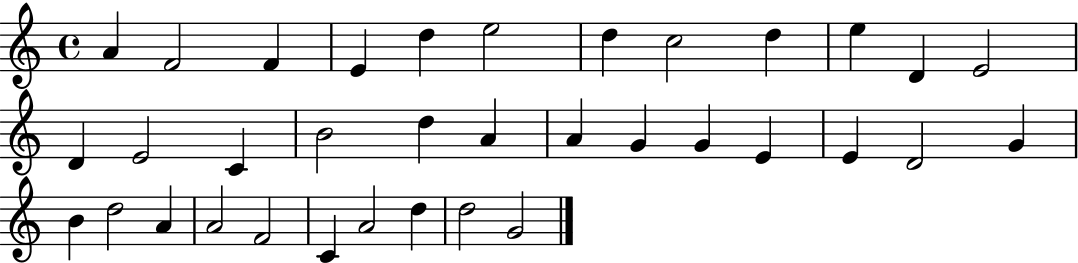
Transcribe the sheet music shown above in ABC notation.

X:1
T:
M:C
L:1/8
K:C
A2 F4 F2 | E2 d2 e4 | d2 c4 d2 | e2 D2 E4 |
D2 E4 C2 | B4 d2 A2 | A2 G2 G2 E2 | E2 D4 G2 |
B2 d4 A2 | A4 F4 | C2 A4 d2 | d4 G4 |]